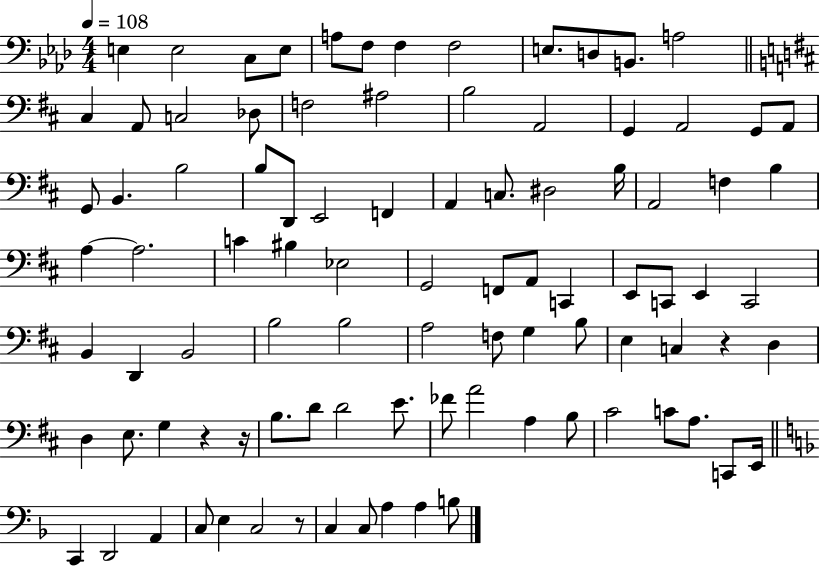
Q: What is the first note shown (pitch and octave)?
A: E3